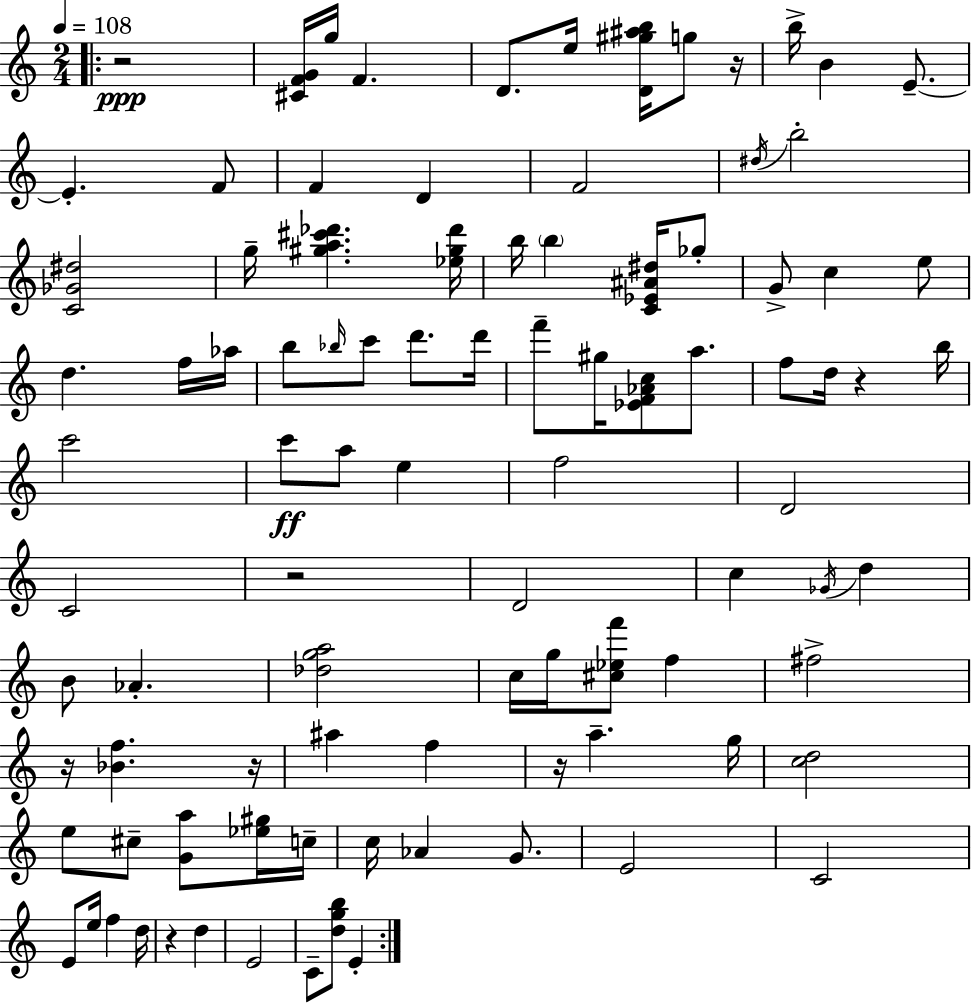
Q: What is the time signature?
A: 2/4